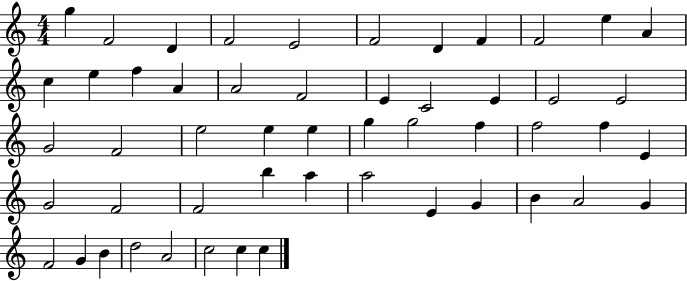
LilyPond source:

{
  \clef treble
  \numericTimeSignature
  \time 4/4
  \key c \major
  g''4 f'2 d'4 | f'2 e'2 | f'2 d'4 f'4 | f'2 e''4 a'4 | \break c''4 e''4 f''4 a'4 | a'2 f'2 | e'4 c'2 e'4 | e'2 e'2 | \break g'2 f'2 | e''2 e''4 e''4 | g''4 g''2 f''4 | f''2 f''4 e'4 | \break g'2 f'2 | f'2 b''4 a''4 | a''2 e'4 g'4 | b'4 a'2 g'4 | \break f'2 g'4 b'4 | d''2 a'2 | c''2 c''4 c''4 | \bar "|."
}